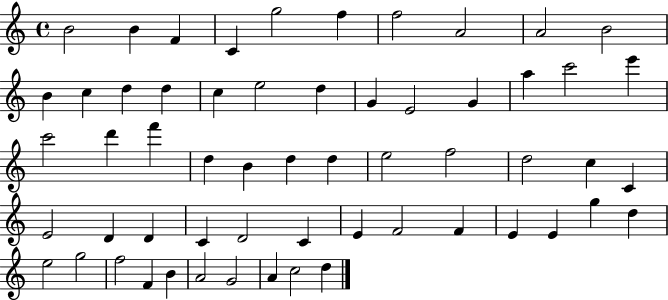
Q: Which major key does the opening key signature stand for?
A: C major